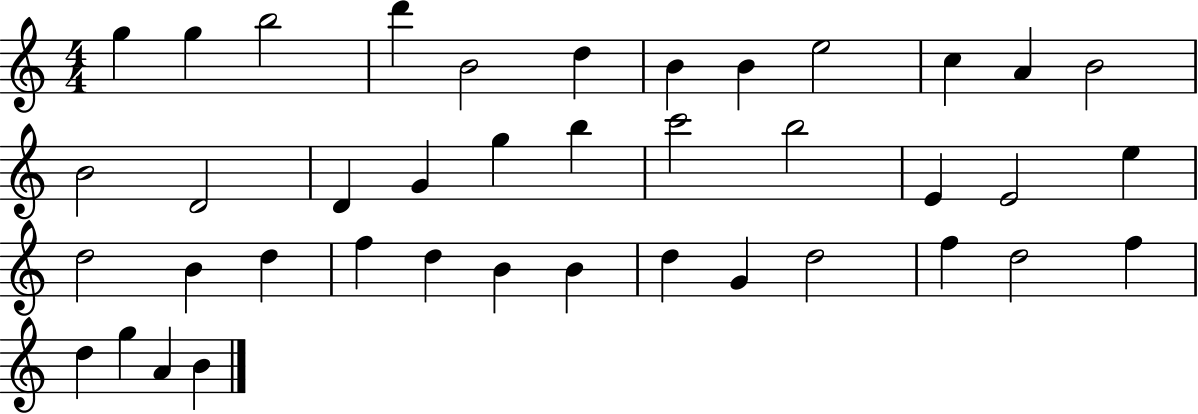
G5/q G5/q B5/h D6/q B4/h D5/q B4/q B4/q E5/h C5/q A4/q B4/h B4/h D4/h D4/q G4/q G5/q B5/q C6/h B5/h E4/q E4/h E5/q D5/h B4/q D5/q F5/q D5/q B4/q B4/q D5/q G4/q D5/h F5/q D5/h F5/q D5/q G5/q A4/q B4/q